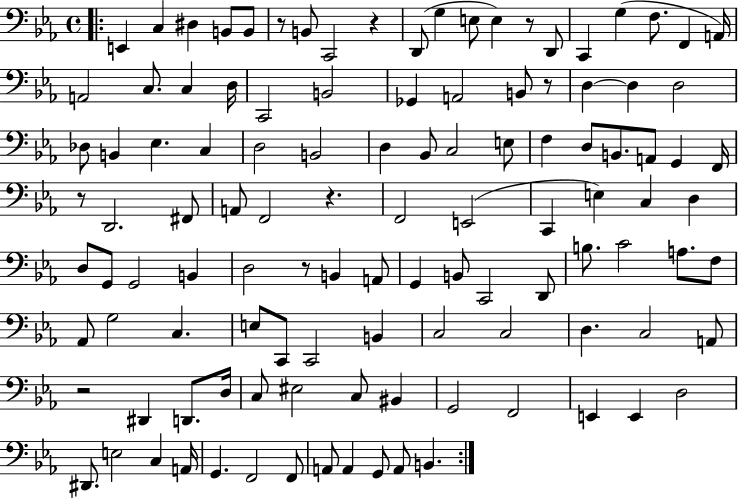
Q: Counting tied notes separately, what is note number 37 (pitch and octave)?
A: Bb2